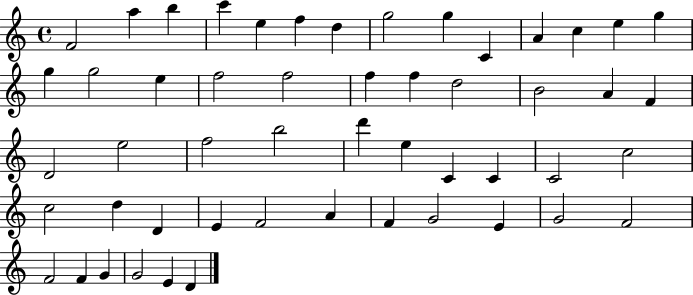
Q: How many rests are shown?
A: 0